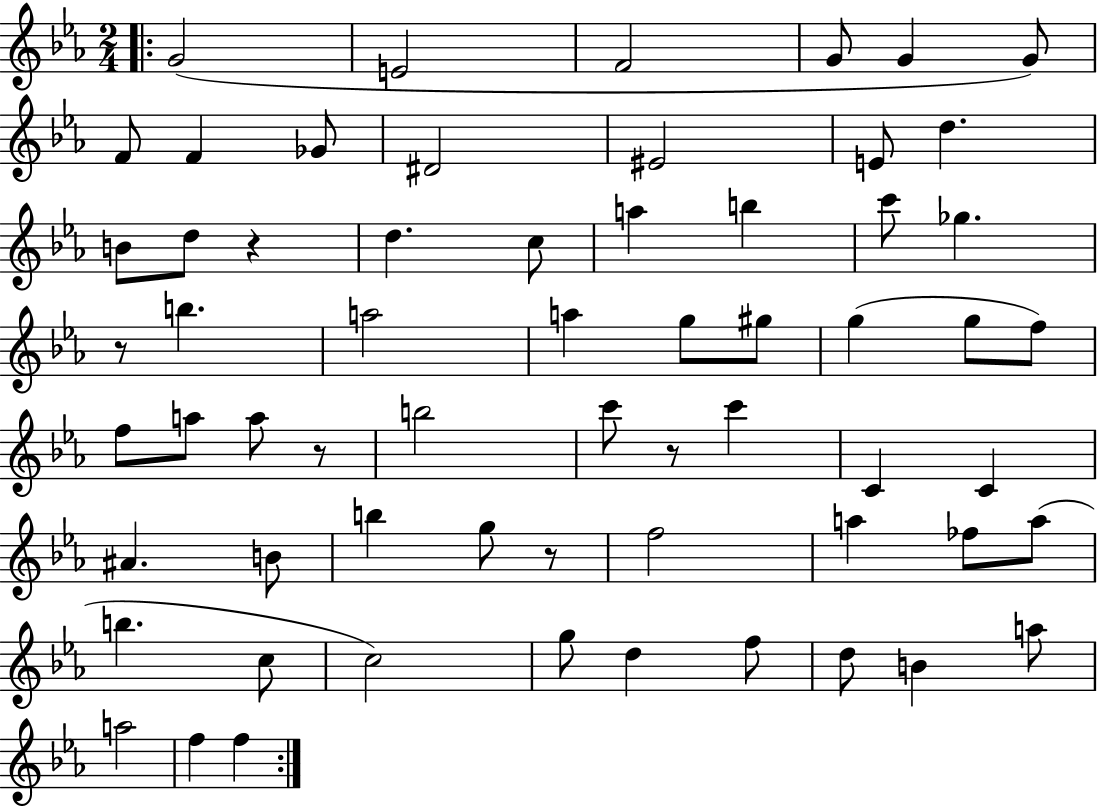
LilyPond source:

{
  \clef treble
  \numericTimeSignature
  \time 2/4
  \key ees \major
  \repeat volta 2 { \bar ".|:" g'2( | e'2 | f'2 | g'8 g'4 g'8) | \break f'8 f'4 ges'8 | dis'2 | eis'2 | e'8 d''4. | \break b'8 d''8 r4 | d''4. c''8 | a''4 b''4 | c'''8 ges''4. | \break r8 b''4. | a''2 | a''4 g''8 gis''8 | g''4( g''8 f''8) | \break f''8 a''8 a''8 r8 | b''2 | c'''8 r8 c'''4 | c'4 c'4 | \break ais'4. b'8 | b''4 g''8 r8 | f''2 | a''4 fes''8 a''8( | \break b''4. c''8 | c''2) | g''8 d''4 f''8 | d''8 b'4 a''8 | \break a''2 | f''4 f''4 | }
}